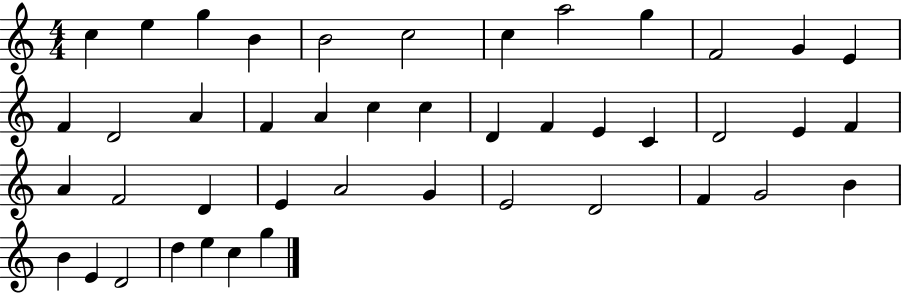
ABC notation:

X:1
T:
M:4/4
L:1/8
K:C
c2 e2 g2 B2 | B4 c4 | c2 a4 g2 | F4 G2 E2 |
F2 D4 A2 | F2 A2 c2 c2 | D2 F2 E2 C2 | D4 E2 F2 |
A2 F4 D2 | E2 A4 G2 | E4 D4 | F2 G4 B2 |
B2 E2 D4 | d2 e2 c2 g2 |]